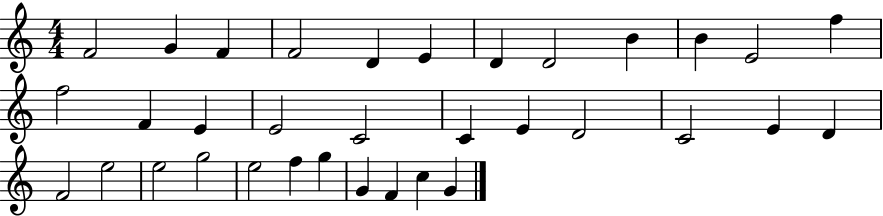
{
  \clef treble
  \numericTimeSignature
  \time 4/4
  \key c \major
  f'2 g'4 f'4 | f'2 d'4 e'4 | d'4 d'2 b'4 | b'4 e'2 f''4 | \break f''2 f'4 e'4 | e'2 c'2 | c'4 e'4 d'2 | c'2 e'4 d'4 | \break f'2 e''2 | e''2 g''2 | e''2 f''4 g''4 | g'4 f'4 c''4 g'4 | \break \bar "|."
}